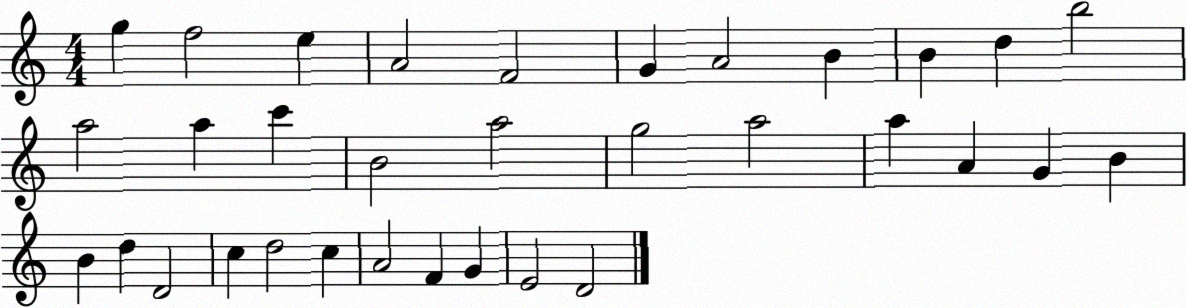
X:1
T:
M:4/4
L:1/8
K:C
g2 f4 e2 | A4 F4 | G2 A4 B2 | B2 d2 b4 |
a4 a2 c'2 | B4 a4 | g4 a4 | a2 A2 G2 B2 |
B2 d2 D4 | c2 d4 c2 | A4 F2 G2 | E4 D4 |]